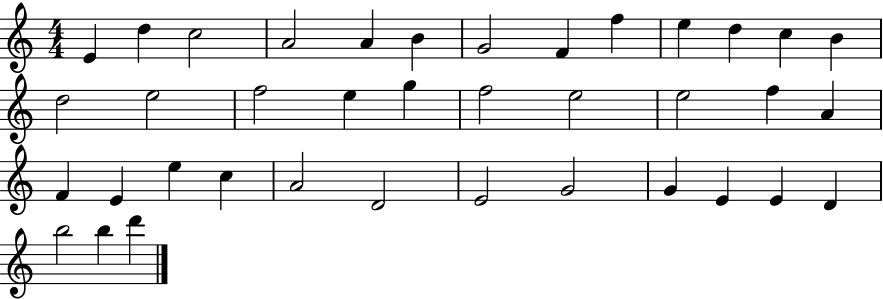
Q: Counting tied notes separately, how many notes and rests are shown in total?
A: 38